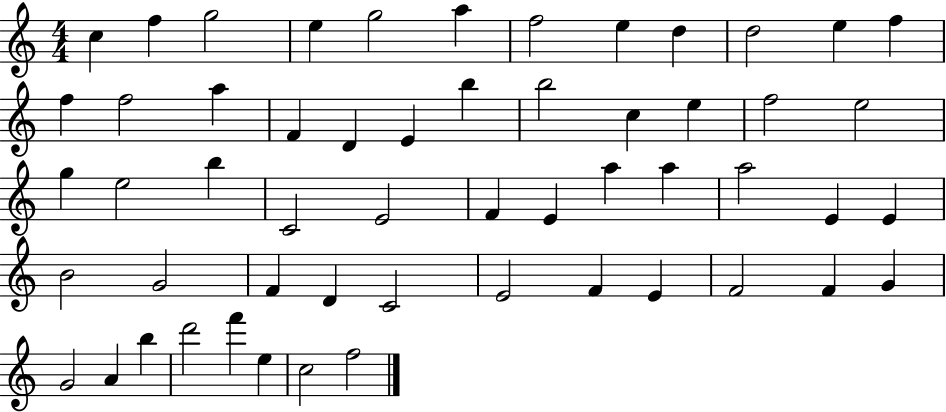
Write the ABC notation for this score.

X:1
T:
M:4/4
L:1/8
K:C
c2 f2 g4 | e2 g4 a2 | f4 e2 d2 | d4 e2 f2 |
f2 f4 a2 | F2 D2 E2 b2 | b4 c2 e2 | f4 e4 |
g2 e4 b2 | C4 E4 | F2 E2 a2 a2 | a4 E2 E2 |
B4 G4 | F2 D2 C4 | E4 F2 E2 | F4 F2 G2 |
G4 A2 b2 | d'4 f'2 e2 | c4 f4 |]